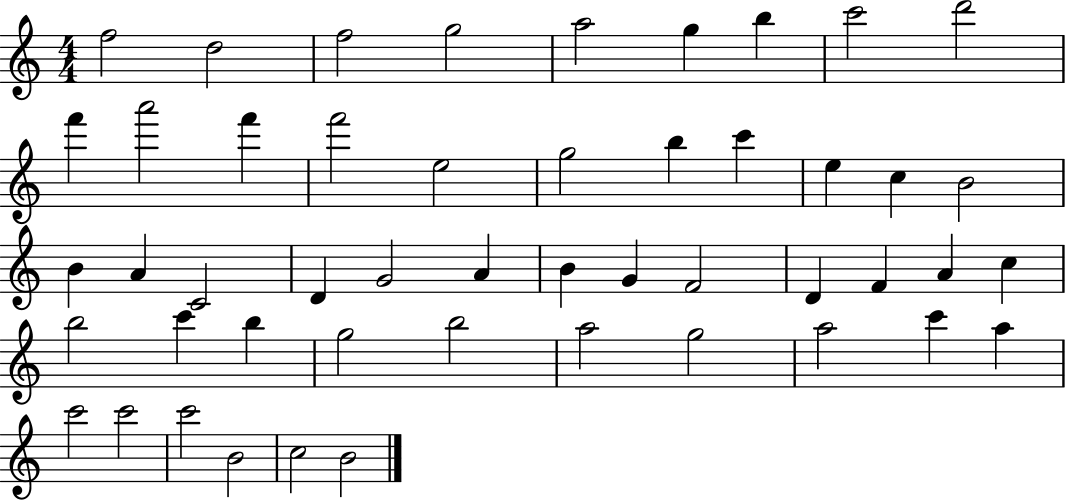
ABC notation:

X:1
T:
M:4/4
L:1/8
K:C
f4 d4 | f4 g4 | a4 g2 b2 | c'4 d'4 |
f'2 a'4 f'2 | f'4 e4 | g4 b2 c'2 | e2 c2 B4 |
B2 A2 C4 | D2 G4 A2 | B2 G2 F4 | D2 F2 A2 c2 |
b4 c'2 b2 | g4 b4 | a4 g4 | a4 c'2 a2 |
c'4 c'4 | c'4 B4 | c4 B4 |]